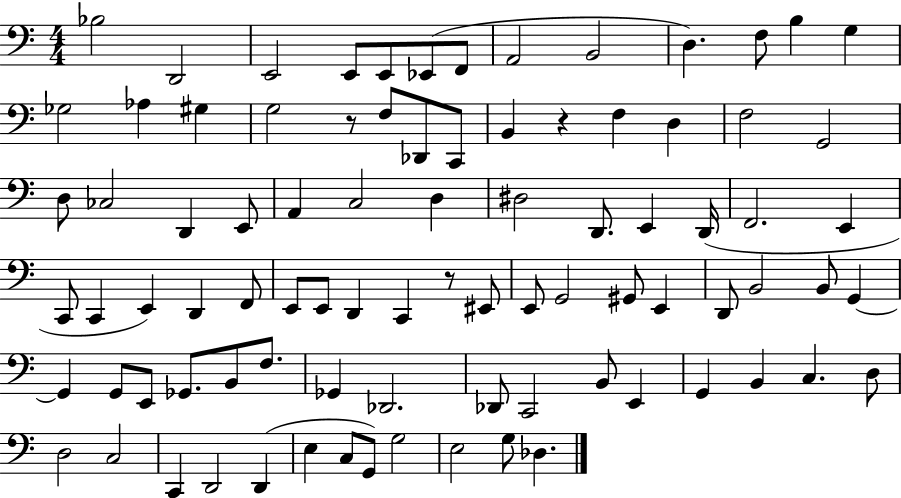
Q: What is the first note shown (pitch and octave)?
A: Bb3